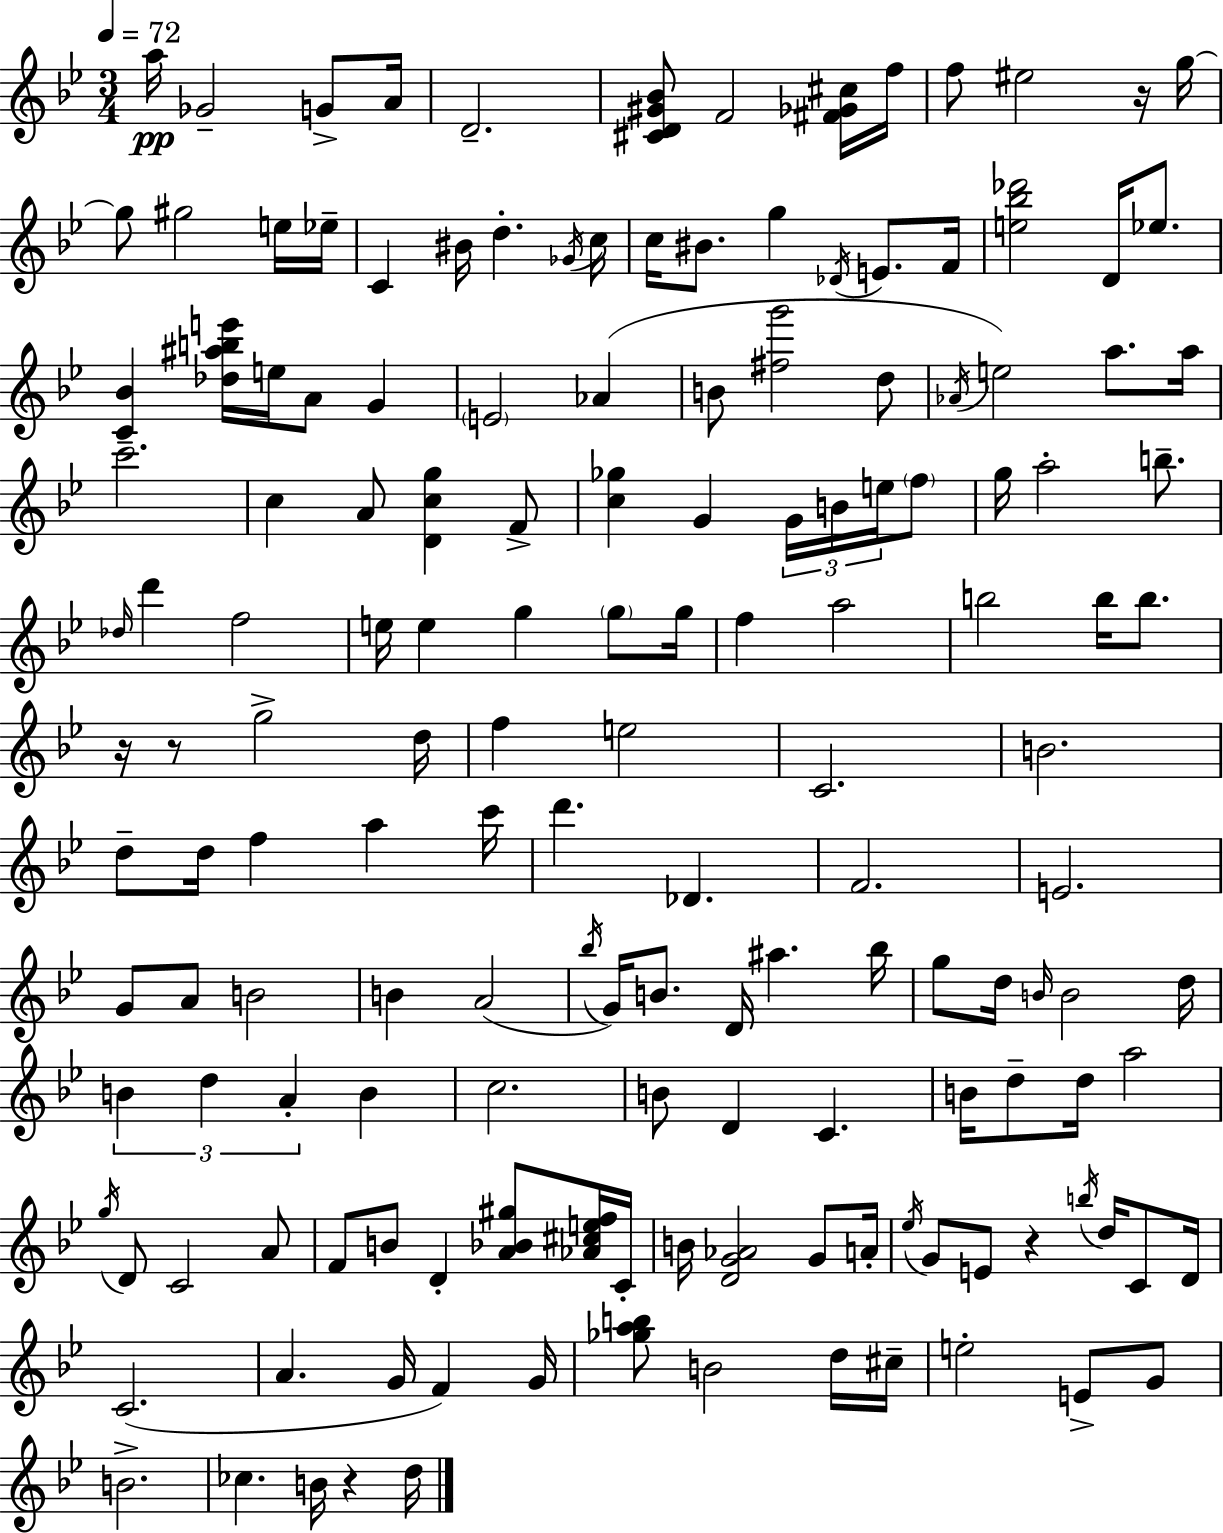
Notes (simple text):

A5/s Gb4/h G4/e A4/s D4/h. [C#4,D4,G#4,Bb4]/e F4/h [F#4,Gb4,C#5]/s F5/s F5/e E#5/h R/s G5/s G5/e G#5/h E5/s Eb5/s C4/q B#4/s D5/q. {Gb4/s} C5/s C5/s B#4/e. G5/q {Db4/s} E4/e. F4/s [E5,Bb5,Db6]/h D4/s Eb5/e. [C4,Bb4]/q [Db5,A#5,B5,E6]/s E5/s A4/e G4/q E4/h Ab4/q B4/e [F#5,G6]/h D5/e {Ab4/s} E5/h A5/e. A5/s C6/h. C5/q A4/e [D4,C5,G5]/q F4/e [C5,Gb5]/q G4/q 3(G4/s B4/s E5/s) F5/e G5/s A5/h B5/e. {Db5/s} D6/q F5/h E5/s E5/q G5/q G5/e G5/s F5/q A5/h B5/h B5/s B5/e. R/s R/e G5/h D5/s F5/q E5/h C4/h. B4/h. D5/e D5/s F5/q A5/q C6/s D6/q. Db4/q. F4/h. E4/h. G4/e A4/e B4/h B4/q A4/h {Bb5/s} G4/s B4/e. D4/s A#5/q. Bb5/s G5/e D5/s {B4/s} B4/h D5/s 3(B4/q D5/q A4/q) B4/q C5/h. B4/e D4/q C4/q. B4/s D5/e D5/s A5/h {G5/s} D4/e C4/h A4/e F4/e B4/e D4/q [A4,Bb4,G#5]/e [Ab4,C#5,E5,F5]/s C4/s B4/s [D4,G4,Ab4]/h G4/e A4/s {Eb5/s} G4/e E4/e R/q {B5/s} D5/s C4/e D4/s C4/h. A4/q. G4/s F4/q G4/s [Gb5,A5,B5]/e B4/h D5/s C#5/s E5/h E4/e G4/e B4/h. Cb5/q. B4/s R/q D5/s